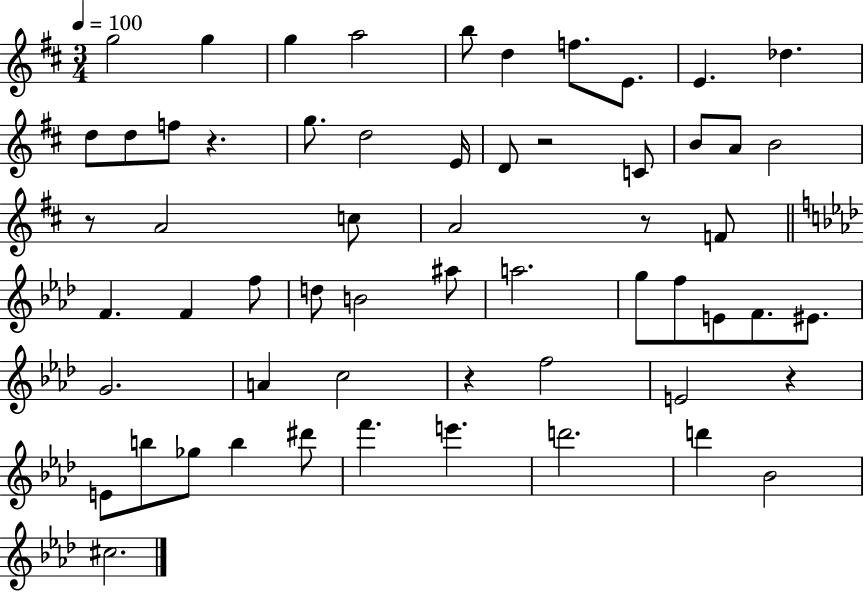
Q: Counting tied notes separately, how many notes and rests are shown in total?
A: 59